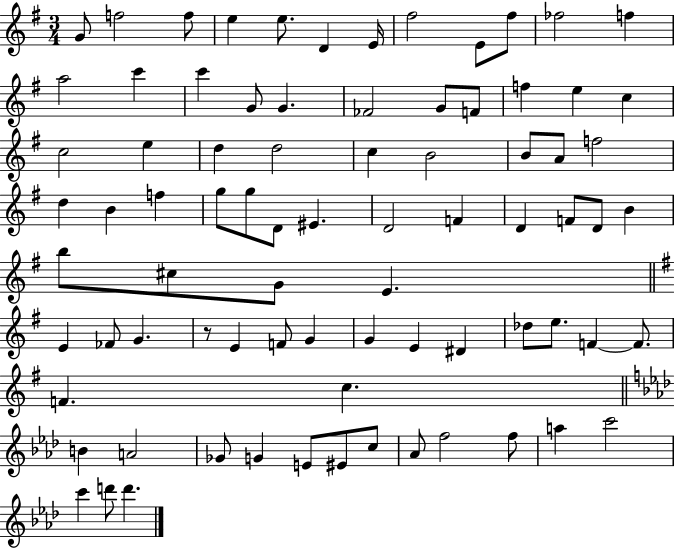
G4/e F5/h F5/e E5/q E5/e. D4/q E4/s F#5/h E4/e F#5/e Fb5/h F5/q A5/h C6/q C6/q G4/e G4/q. Fb4/h G4/e F4/e F5/q E5/q C5/q C5/h E5/q D5/q D5/h C5/q B4/h B4/e A4/e F5/h D5/q B4/q F5/q G5/e G5/e D4/e E#4/q. D4/h F4/q D4/q F4/e D4/e B4/q B5/e C#5/e G4/e E4/q. E4/q Fb4/e G4/q. R/e E4/q F4/e G4/q G4/q E4/q D#4/q Db5/e E5/e. F4/q F4/e. F4/q. C5/q. B4/q A4/h Gb4/e G4/q E4/e E#4/e C5/e Ab4/e F5/h F5/e A5/q C6/h C6/q D6/e D6/q.